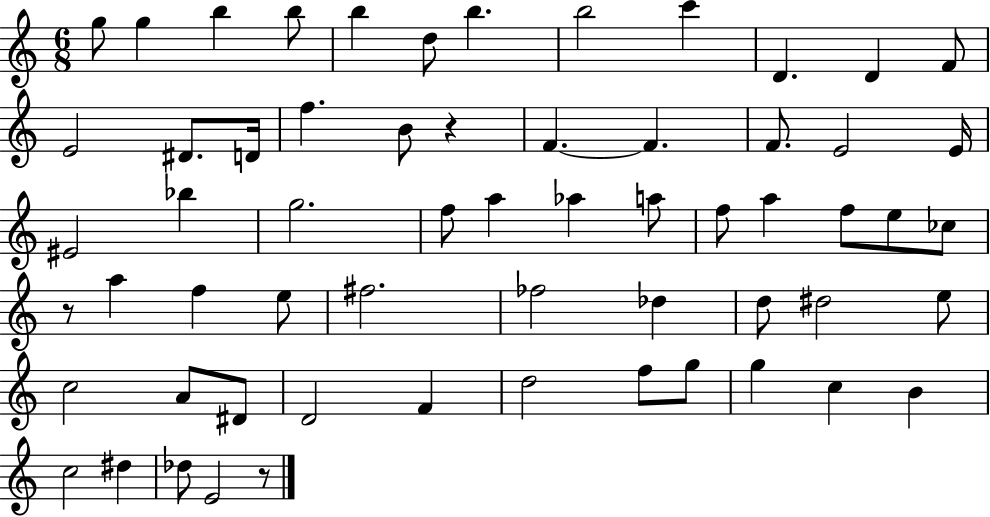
G5/e G5/q B5/q B5/e B5/q D5/e B5/q. B5/h C6/q D4/q. D4/q F4/e E4/h D#4/e. D4/s F5/q. B4/e R/q F4/q. F4/q. F4/e. E4/h E4/s E#4/h Bb5/q G5/h. F5/e A5/q Ab5/q A5/e F5/e A5/q F5/e E5/e Cb5/e R/e A5/q F5/q E5/e F#5/h. Fb5/h Db5/q D5/e D#5/h E5/e C5/h A4/e D#4/e D4/h F4/q D5/h F5/e G5/e G5/q C5/q B4/q C5/h D#5/q Db5/e E4/h R/e